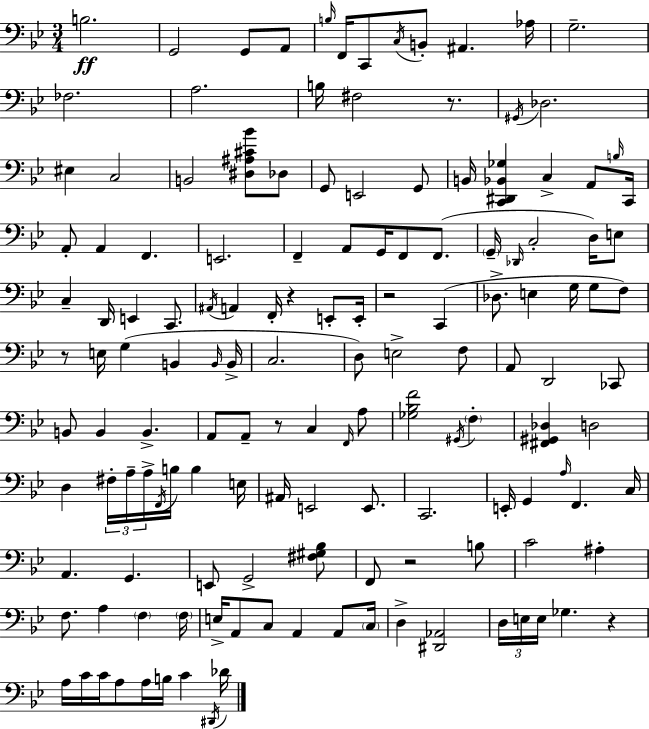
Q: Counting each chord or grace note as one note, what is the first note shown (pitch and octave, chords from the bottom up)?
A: B3